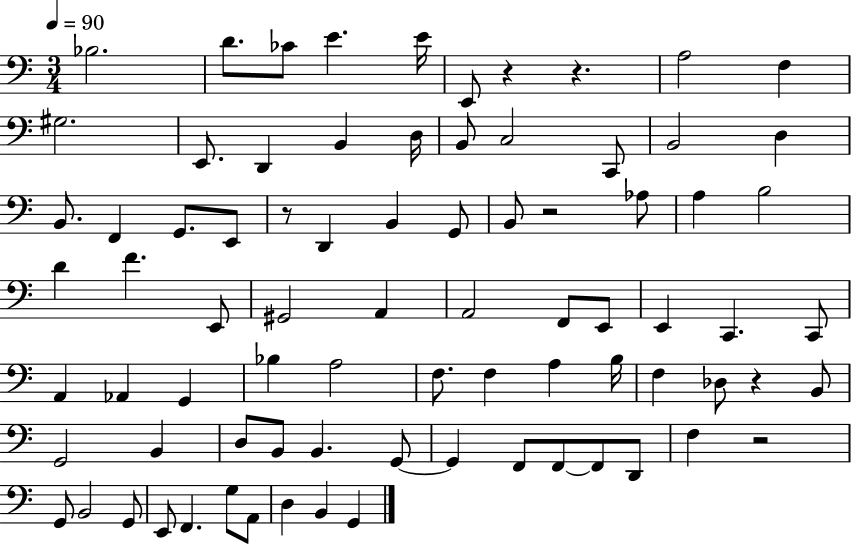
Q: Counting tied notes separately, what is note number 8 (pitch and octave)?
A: F3